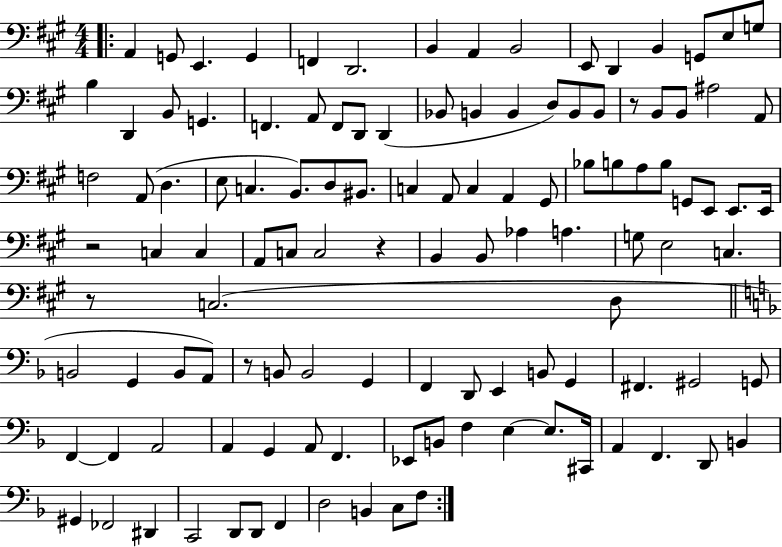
{
  \clef bass
  \numericTimeSignature
  \time 4/4
  \key a \major
  \repeat volta 2 { \bar ".|:" a,4 g,8 e,4. g,4 | f,4 d,2. | b,4 a,4 b,2 | e,8 d,4 b,4 g,8 e8 g8 | \break b4 d,4 b,8 g,4. | f,4. a,8 f,8 d,8 d,4( | bes,8 b,4 b,4 d8) b,8 b,8 | r8 b,8 b,8 ais2 a,8 | \break f2 a,8( d4. | e8 c4. b,8.) d8 bis,8. | c4 a,8 c4 a,4 gis,8 | bes8 b8 a8 b8 g,8 e,8 e,8. e,16 | \break r2 c4 c4 | a,8 c8 c2 r4 | b,4 b,8 aes4 a4. | g8 e2 c4. | \break r8 c2.( d8 | \bar "||" \break \key f \major b,2 g,4 b,8 a,8) | r8 b,8 b,2 g,4 | f,4 d,8 e,4 b,8 g,4 | fis,4. gis,2 g,8 | \break f,4~ f,4 a,2 | a,4 g,4 a,8 f,4. | ees,8 b,8 f4 e4~ e8. cis,16 | a,4 f,4. d,8 b,4 | \break gis,4 fes,2 dis,4 | c,2 d,8 d,8 f,4 | d2 b,4 c8 f8 | }
}